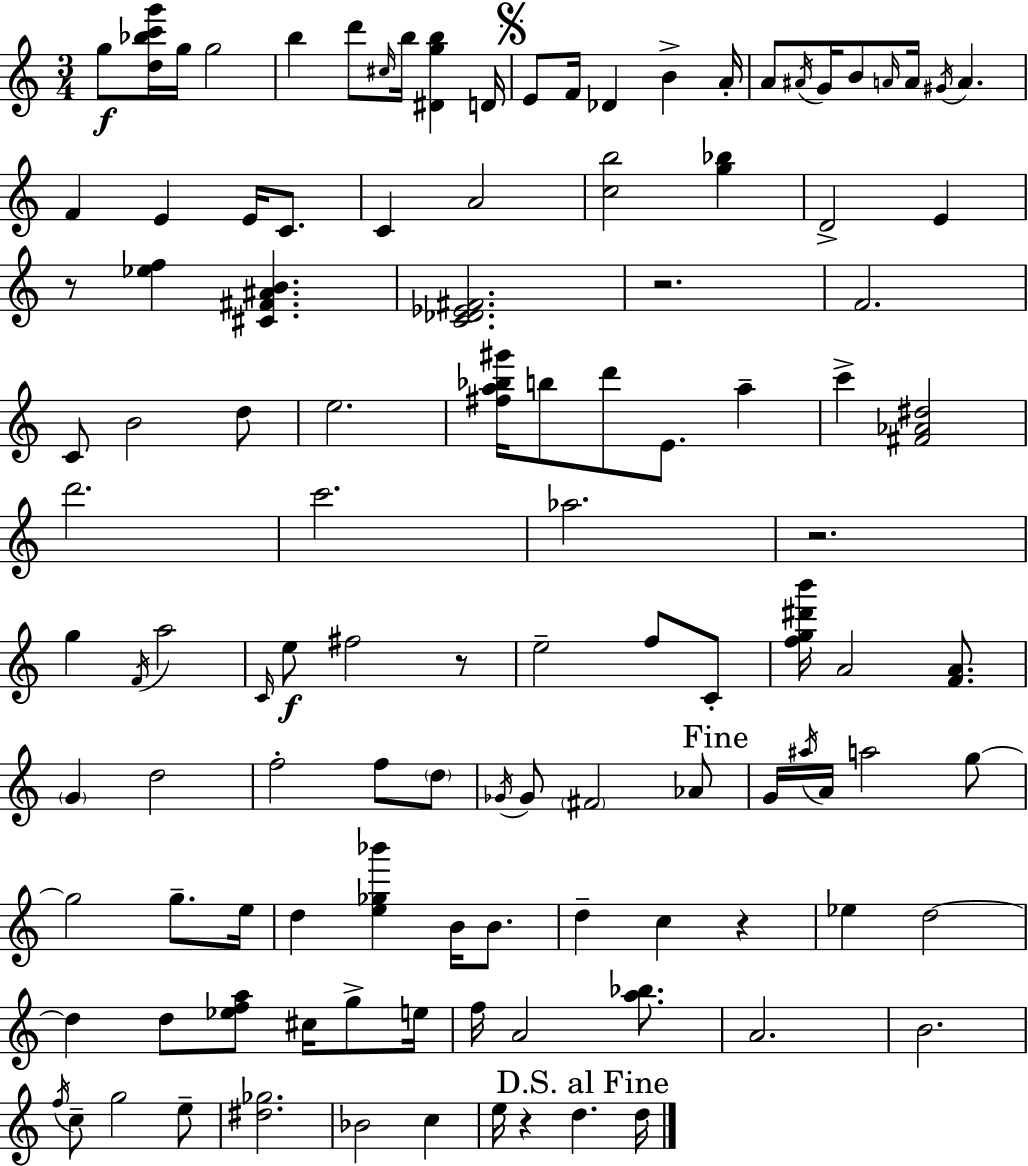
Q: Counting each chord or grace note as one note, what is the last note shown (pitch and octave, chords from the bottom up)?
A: D5